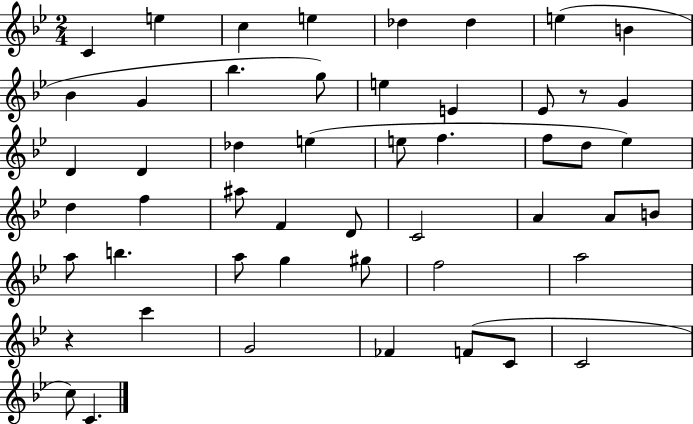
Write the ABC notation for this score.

X:1
T:
M:2/4
L:1/8
K:Bb
C2 =e2 | c2 =e2 | _d2 _d2 | (=e2 =B2 |
B2 G2 | b3 g) | =e2 =E2 | E z G2 |
D2 D2 | _d2 (=e2 | =e f3 | f d e2) |
d2 f2 | ^a F2 D | C4 | A2 A =B |
a =b3 | a g2 ^g | f4 | a4 |
z2 c'2 | G4 | _F2 (=F C | C4 |
c) C3 |]